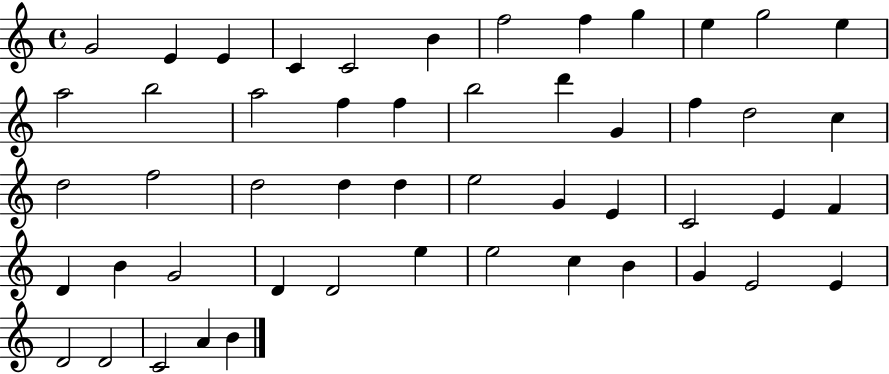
{
  \clef treble
  \time 4/4
  \defaultTimeSignature
  \key c \major
  g'2 e'4 e'4 | c'4 c'2 b'4 | f''2 f''4 g''4 | e''4 g''2 e''4 | \break a''2 b''2 | a''2 f''4 f''4 | b''2 d'''4 g'4 | f''4 d''2 c''4 | \break d''2 f''2 | d''2 d''4 d''4 | e''2 g'4 e'4 | c'2 e'4 f'4 | \break d'4 b'4 g'2 | d'4 d'2 e''4 | e''2 c''4 b'4 | g'4 e'2 e'4 | \break d'2 d'2 | c'2 a'4 b'4 | \bar "|."
}